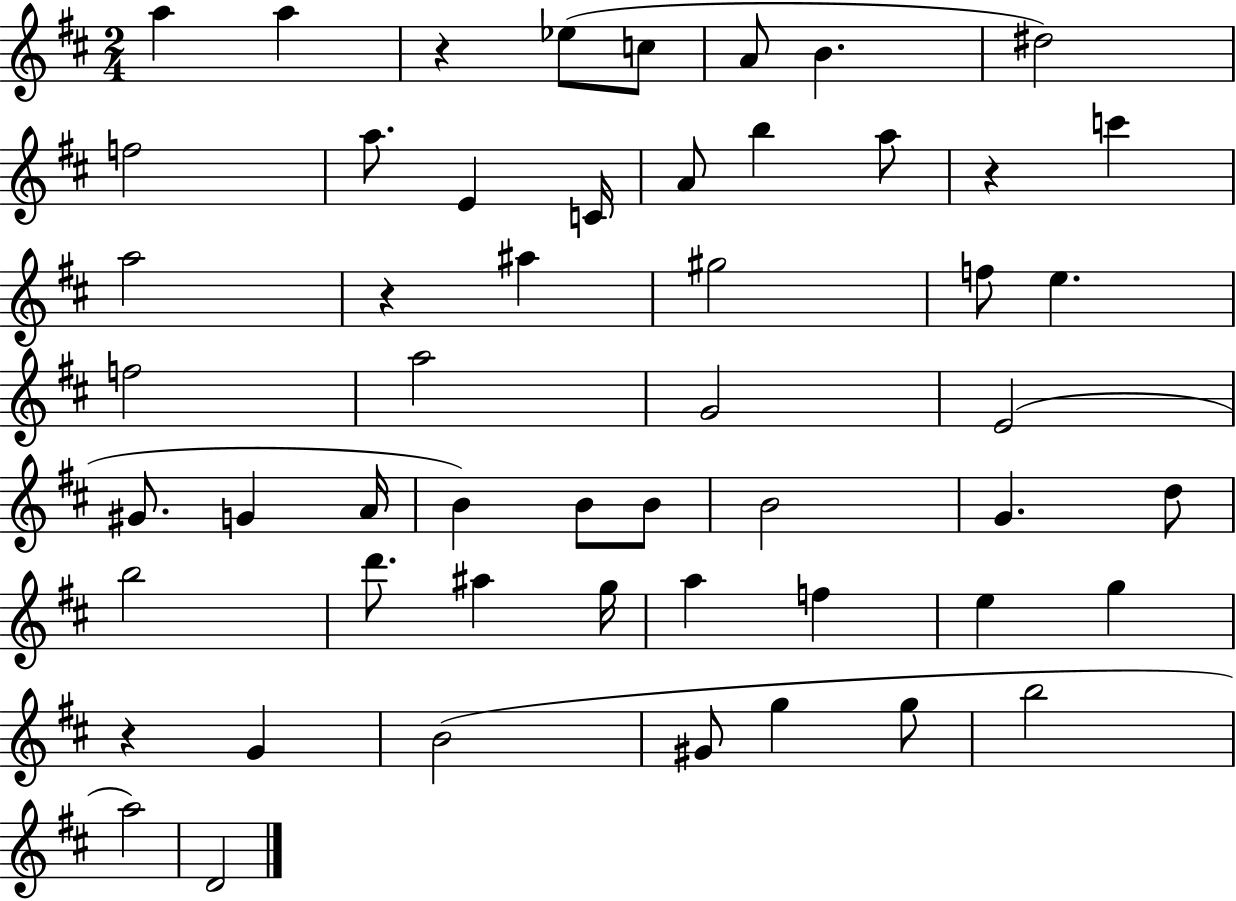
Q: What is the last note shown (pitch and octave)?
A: D4